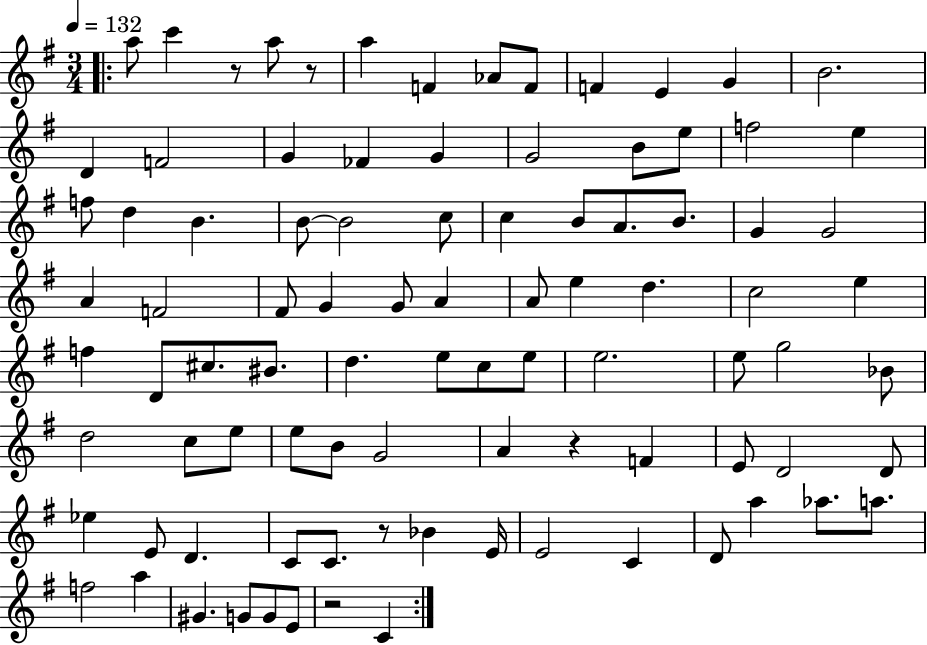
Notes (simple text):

A5/e C6/q R/e A5/e R/e A5/q F4/q Ab4/e F4/e F4/q E4/q G4/q B4/h. D4/q F4/h G4/q Fb4/q G4/q G4/h B4/e E5/e F5/h E5/q F5/e D5/q B4/q. B4/e B4/h C5/e C5/q B4/e A4/e. B4/e. G4/q G4/h A4/q F4/h F#4/e G4/q G4/e A4/q A4/e E5/q D5/q. C5/h E5/q F5/q D4/e C#5/e. B#4/e. D5/q. E5/e C5/e E5/e E5/h. E5/e G5/h Bb4/e D5/h C5/e E5/e E5/e B4/e G4/h A4/q R/q F4/q E4/e D4/h D4/e Eb5/q E4/e D4/q. C4/e C4/e. R/e Bb4/q E4/s E4/h C4/q D4/e A5/q Ab5/e. A5/e. F5/h A5/q G#4/q. G4/e G4/e E4/e R/h C4/q